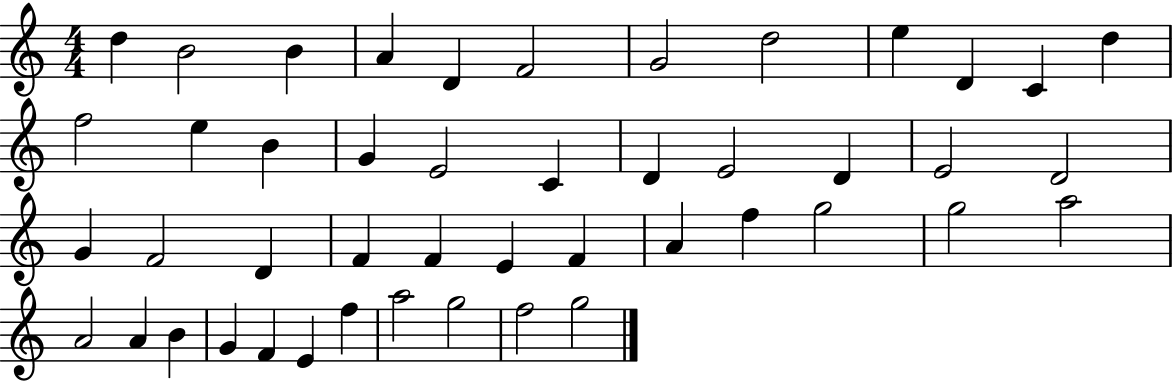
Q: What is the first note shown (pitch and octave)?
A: D5